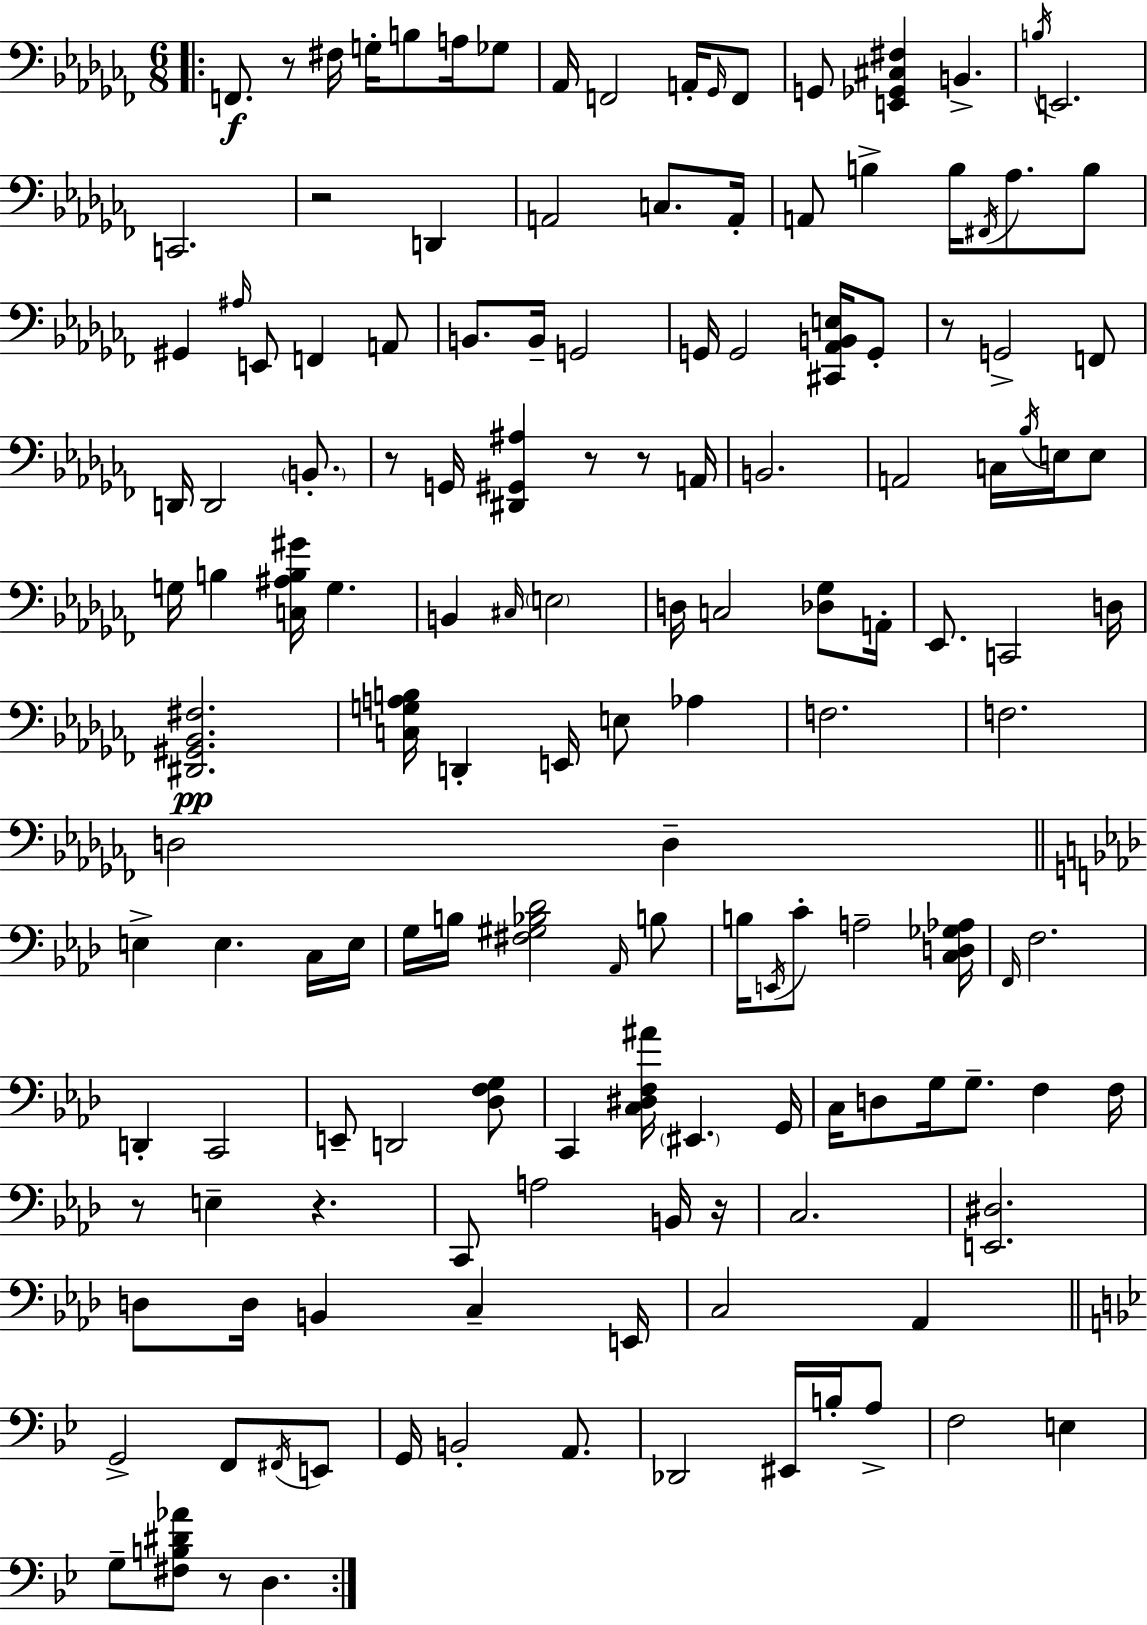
{
  \clef bass
  \numericTimeSignature
  \time 6/8
  \key aes \minor
  \repeat volta 2 { \bar ".|:" f,8.\f r8 fis16 g16-. b8 a16 ges8 | aes,16 f,2 a,16-. \grace { ges,16 } f,8 | g,8 <e, ges, cis fis>4 b,4.-> | \acciaccatura { b16 } e,2. | \break c,2. | r2 d,4 | a,2 c8. a,16-. | a,8 b4-> b16 \acciaccatura { fis,16 } aes8. b8 | \break gis,4 \grace { ais16 } e,8 f,4 a,8 | b,8. b,16-- g,2 | g,16 g,2 <cis, aes, b, e>16 g,8-. | r8 g,2-> f,8 | \break d,16 d,2 \parenthesize b,8.-. | r8 g,16 <dis, gis, ais>4 r8 r8 a,16 | b,2. | a,2 c16 \acciaccatura { bes16 } e16 e8 | \break g16 b4 <c ais b gis'>16 g4. | b,4 \grace { cis16 } \parenthesize e2 | d16 c2 <des ges>8 a,16-. | ees,8. c,2 d16 | \break <dis, gis, bes, fis>2.\pp | <c g a b>16 d,4-. e,16 e8 aes4 | f2. | f2. | \break d2 d4-- | \bar "||" \break \key aes \major e4-> e4. c16 e16 | g16 b16 <fis gis bes des'>2 \grace { aes,16 } b8 | b16 \acciaccatura { e,16 } c'8-. a2-- <c d ges aes>16 | \grace { f,16 } f2. | \break d,4-. c,2 | e,8-- d,2 <des f g>8 | c,4 <c dis f ais'>16 \parenthesize eis,4. g,16 | c16 d8 g16 g8.-- f4 f16 | \break r8 e4-- r4. | c,8 a2 b,16 r16 | c2. | <e, dis>2. | \break d8 d16 b,4 c4-- e,16 | c2 aes,4 | \bar "||" \break \key bes \major g,2-> f,8 \acciaccatura { fis,16 } e,8 | g,16 b,2-. a,8. | des,2 eis,16 b16-. a8-> | f2 e4 | \break g8-- <fis b dis' aes'>8 r8 d4. | }
}